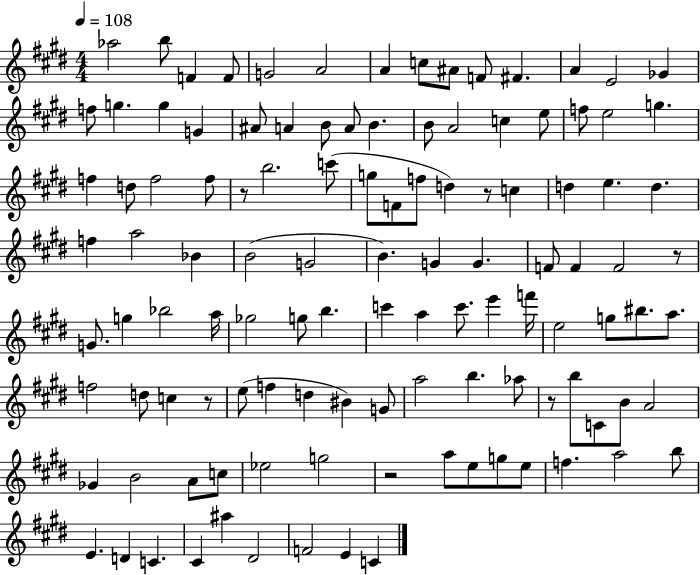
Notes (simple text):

Ab5/h B5/e F4/q F4/e G4/h A4/h A4/q C5/e A#4/e F4/e F#4/q. A4/q E4/h Gb4/q F5/e G5/q. G5/q G4/q A#4/e A4/q B4/e A4/e B4/q. B4/e A4/h C5/q E5/e F5/e E5/h G5/q. F5/q D5/e F5/h F5/e R/e B5/h. C6/e G5/e F4/e F5/e D5/q R/e C5/q D5/q E5/q. D5/q. F5/q A5/h Bb4/q B4/h G4/h B4/q. G4/q G4/q. F4/e F4/q F4/h R/e G4/e. G5/q Bb5/h A5/s Gb5/h G5/e B5/q. C6/q A5/q C6/e. E6/q F6/s E5/h G5/e B#5/e. A5/e. F5/h D5/e C5/q R/e E5/e F5/q D5/q B#4/q G4/e A5/h B5/q. Ab5/e R/e B5/e C4/e B4/e A4/h Gb4/q B4/h A4/e C5/e Eb5/h G5/h R/h A5/e E5/e G5/e E5/e F5/q. A5/h B5/e E4/q. D4/q C4/q. C#4/q A#5/q D#4/h F4/h E4/q C4/q